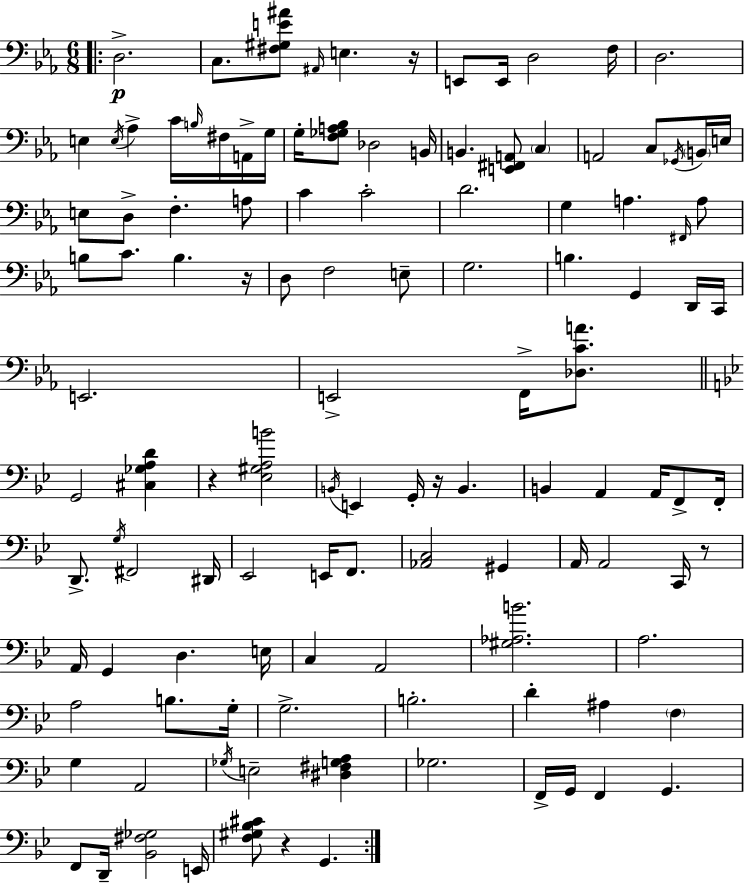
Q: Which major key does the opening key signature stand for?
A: Eb major